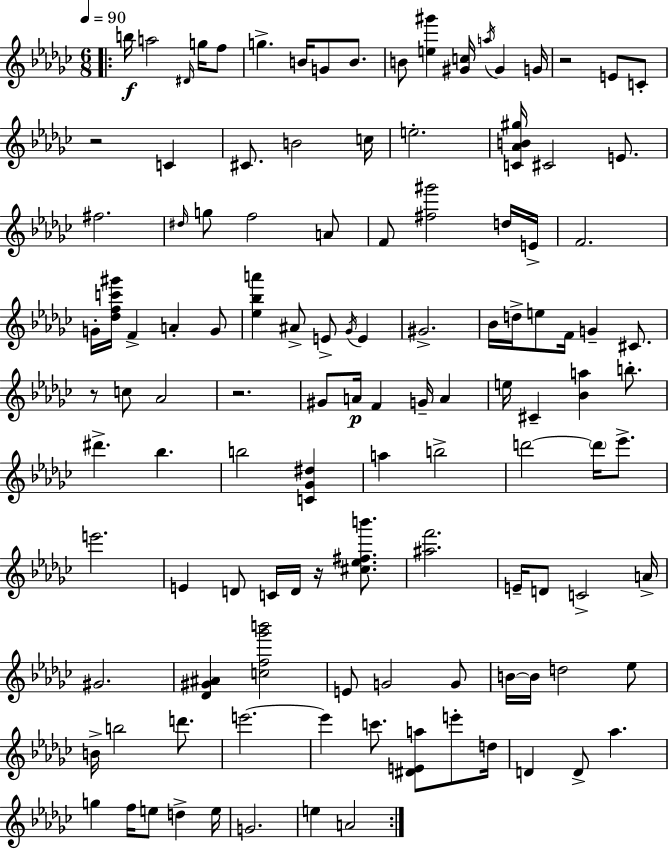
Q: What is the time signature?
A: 6/8